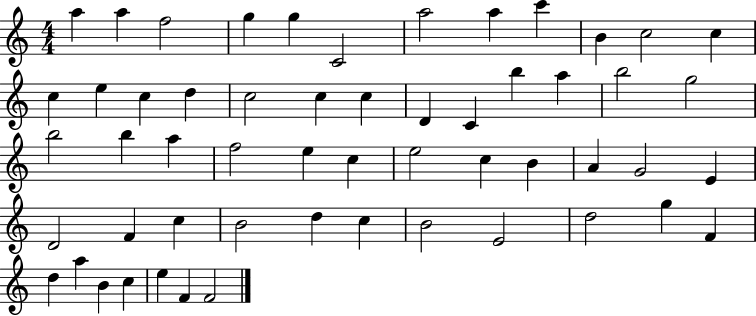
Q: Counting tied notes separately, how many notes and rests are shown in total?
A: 55